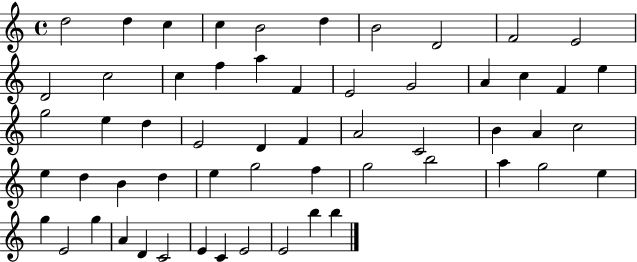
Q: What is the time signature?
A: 4/4